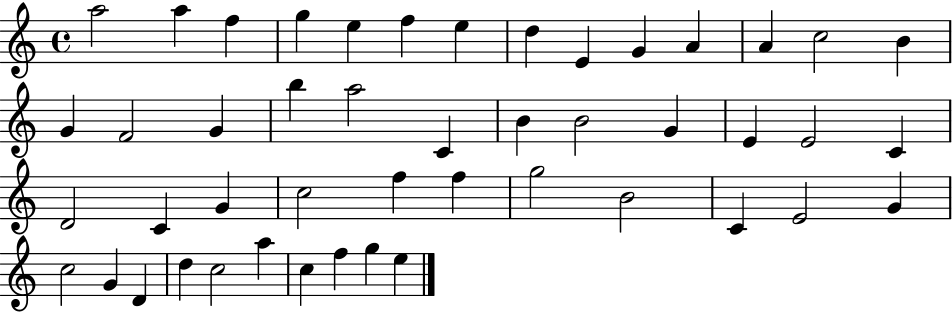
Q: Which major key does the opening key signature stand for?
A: C major